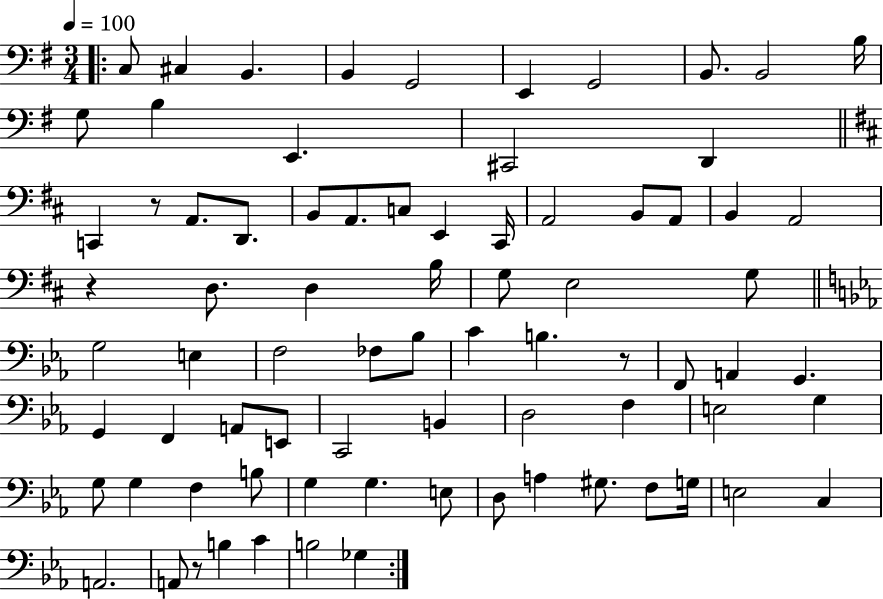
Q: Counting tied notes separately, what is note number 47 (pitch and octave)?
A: A2